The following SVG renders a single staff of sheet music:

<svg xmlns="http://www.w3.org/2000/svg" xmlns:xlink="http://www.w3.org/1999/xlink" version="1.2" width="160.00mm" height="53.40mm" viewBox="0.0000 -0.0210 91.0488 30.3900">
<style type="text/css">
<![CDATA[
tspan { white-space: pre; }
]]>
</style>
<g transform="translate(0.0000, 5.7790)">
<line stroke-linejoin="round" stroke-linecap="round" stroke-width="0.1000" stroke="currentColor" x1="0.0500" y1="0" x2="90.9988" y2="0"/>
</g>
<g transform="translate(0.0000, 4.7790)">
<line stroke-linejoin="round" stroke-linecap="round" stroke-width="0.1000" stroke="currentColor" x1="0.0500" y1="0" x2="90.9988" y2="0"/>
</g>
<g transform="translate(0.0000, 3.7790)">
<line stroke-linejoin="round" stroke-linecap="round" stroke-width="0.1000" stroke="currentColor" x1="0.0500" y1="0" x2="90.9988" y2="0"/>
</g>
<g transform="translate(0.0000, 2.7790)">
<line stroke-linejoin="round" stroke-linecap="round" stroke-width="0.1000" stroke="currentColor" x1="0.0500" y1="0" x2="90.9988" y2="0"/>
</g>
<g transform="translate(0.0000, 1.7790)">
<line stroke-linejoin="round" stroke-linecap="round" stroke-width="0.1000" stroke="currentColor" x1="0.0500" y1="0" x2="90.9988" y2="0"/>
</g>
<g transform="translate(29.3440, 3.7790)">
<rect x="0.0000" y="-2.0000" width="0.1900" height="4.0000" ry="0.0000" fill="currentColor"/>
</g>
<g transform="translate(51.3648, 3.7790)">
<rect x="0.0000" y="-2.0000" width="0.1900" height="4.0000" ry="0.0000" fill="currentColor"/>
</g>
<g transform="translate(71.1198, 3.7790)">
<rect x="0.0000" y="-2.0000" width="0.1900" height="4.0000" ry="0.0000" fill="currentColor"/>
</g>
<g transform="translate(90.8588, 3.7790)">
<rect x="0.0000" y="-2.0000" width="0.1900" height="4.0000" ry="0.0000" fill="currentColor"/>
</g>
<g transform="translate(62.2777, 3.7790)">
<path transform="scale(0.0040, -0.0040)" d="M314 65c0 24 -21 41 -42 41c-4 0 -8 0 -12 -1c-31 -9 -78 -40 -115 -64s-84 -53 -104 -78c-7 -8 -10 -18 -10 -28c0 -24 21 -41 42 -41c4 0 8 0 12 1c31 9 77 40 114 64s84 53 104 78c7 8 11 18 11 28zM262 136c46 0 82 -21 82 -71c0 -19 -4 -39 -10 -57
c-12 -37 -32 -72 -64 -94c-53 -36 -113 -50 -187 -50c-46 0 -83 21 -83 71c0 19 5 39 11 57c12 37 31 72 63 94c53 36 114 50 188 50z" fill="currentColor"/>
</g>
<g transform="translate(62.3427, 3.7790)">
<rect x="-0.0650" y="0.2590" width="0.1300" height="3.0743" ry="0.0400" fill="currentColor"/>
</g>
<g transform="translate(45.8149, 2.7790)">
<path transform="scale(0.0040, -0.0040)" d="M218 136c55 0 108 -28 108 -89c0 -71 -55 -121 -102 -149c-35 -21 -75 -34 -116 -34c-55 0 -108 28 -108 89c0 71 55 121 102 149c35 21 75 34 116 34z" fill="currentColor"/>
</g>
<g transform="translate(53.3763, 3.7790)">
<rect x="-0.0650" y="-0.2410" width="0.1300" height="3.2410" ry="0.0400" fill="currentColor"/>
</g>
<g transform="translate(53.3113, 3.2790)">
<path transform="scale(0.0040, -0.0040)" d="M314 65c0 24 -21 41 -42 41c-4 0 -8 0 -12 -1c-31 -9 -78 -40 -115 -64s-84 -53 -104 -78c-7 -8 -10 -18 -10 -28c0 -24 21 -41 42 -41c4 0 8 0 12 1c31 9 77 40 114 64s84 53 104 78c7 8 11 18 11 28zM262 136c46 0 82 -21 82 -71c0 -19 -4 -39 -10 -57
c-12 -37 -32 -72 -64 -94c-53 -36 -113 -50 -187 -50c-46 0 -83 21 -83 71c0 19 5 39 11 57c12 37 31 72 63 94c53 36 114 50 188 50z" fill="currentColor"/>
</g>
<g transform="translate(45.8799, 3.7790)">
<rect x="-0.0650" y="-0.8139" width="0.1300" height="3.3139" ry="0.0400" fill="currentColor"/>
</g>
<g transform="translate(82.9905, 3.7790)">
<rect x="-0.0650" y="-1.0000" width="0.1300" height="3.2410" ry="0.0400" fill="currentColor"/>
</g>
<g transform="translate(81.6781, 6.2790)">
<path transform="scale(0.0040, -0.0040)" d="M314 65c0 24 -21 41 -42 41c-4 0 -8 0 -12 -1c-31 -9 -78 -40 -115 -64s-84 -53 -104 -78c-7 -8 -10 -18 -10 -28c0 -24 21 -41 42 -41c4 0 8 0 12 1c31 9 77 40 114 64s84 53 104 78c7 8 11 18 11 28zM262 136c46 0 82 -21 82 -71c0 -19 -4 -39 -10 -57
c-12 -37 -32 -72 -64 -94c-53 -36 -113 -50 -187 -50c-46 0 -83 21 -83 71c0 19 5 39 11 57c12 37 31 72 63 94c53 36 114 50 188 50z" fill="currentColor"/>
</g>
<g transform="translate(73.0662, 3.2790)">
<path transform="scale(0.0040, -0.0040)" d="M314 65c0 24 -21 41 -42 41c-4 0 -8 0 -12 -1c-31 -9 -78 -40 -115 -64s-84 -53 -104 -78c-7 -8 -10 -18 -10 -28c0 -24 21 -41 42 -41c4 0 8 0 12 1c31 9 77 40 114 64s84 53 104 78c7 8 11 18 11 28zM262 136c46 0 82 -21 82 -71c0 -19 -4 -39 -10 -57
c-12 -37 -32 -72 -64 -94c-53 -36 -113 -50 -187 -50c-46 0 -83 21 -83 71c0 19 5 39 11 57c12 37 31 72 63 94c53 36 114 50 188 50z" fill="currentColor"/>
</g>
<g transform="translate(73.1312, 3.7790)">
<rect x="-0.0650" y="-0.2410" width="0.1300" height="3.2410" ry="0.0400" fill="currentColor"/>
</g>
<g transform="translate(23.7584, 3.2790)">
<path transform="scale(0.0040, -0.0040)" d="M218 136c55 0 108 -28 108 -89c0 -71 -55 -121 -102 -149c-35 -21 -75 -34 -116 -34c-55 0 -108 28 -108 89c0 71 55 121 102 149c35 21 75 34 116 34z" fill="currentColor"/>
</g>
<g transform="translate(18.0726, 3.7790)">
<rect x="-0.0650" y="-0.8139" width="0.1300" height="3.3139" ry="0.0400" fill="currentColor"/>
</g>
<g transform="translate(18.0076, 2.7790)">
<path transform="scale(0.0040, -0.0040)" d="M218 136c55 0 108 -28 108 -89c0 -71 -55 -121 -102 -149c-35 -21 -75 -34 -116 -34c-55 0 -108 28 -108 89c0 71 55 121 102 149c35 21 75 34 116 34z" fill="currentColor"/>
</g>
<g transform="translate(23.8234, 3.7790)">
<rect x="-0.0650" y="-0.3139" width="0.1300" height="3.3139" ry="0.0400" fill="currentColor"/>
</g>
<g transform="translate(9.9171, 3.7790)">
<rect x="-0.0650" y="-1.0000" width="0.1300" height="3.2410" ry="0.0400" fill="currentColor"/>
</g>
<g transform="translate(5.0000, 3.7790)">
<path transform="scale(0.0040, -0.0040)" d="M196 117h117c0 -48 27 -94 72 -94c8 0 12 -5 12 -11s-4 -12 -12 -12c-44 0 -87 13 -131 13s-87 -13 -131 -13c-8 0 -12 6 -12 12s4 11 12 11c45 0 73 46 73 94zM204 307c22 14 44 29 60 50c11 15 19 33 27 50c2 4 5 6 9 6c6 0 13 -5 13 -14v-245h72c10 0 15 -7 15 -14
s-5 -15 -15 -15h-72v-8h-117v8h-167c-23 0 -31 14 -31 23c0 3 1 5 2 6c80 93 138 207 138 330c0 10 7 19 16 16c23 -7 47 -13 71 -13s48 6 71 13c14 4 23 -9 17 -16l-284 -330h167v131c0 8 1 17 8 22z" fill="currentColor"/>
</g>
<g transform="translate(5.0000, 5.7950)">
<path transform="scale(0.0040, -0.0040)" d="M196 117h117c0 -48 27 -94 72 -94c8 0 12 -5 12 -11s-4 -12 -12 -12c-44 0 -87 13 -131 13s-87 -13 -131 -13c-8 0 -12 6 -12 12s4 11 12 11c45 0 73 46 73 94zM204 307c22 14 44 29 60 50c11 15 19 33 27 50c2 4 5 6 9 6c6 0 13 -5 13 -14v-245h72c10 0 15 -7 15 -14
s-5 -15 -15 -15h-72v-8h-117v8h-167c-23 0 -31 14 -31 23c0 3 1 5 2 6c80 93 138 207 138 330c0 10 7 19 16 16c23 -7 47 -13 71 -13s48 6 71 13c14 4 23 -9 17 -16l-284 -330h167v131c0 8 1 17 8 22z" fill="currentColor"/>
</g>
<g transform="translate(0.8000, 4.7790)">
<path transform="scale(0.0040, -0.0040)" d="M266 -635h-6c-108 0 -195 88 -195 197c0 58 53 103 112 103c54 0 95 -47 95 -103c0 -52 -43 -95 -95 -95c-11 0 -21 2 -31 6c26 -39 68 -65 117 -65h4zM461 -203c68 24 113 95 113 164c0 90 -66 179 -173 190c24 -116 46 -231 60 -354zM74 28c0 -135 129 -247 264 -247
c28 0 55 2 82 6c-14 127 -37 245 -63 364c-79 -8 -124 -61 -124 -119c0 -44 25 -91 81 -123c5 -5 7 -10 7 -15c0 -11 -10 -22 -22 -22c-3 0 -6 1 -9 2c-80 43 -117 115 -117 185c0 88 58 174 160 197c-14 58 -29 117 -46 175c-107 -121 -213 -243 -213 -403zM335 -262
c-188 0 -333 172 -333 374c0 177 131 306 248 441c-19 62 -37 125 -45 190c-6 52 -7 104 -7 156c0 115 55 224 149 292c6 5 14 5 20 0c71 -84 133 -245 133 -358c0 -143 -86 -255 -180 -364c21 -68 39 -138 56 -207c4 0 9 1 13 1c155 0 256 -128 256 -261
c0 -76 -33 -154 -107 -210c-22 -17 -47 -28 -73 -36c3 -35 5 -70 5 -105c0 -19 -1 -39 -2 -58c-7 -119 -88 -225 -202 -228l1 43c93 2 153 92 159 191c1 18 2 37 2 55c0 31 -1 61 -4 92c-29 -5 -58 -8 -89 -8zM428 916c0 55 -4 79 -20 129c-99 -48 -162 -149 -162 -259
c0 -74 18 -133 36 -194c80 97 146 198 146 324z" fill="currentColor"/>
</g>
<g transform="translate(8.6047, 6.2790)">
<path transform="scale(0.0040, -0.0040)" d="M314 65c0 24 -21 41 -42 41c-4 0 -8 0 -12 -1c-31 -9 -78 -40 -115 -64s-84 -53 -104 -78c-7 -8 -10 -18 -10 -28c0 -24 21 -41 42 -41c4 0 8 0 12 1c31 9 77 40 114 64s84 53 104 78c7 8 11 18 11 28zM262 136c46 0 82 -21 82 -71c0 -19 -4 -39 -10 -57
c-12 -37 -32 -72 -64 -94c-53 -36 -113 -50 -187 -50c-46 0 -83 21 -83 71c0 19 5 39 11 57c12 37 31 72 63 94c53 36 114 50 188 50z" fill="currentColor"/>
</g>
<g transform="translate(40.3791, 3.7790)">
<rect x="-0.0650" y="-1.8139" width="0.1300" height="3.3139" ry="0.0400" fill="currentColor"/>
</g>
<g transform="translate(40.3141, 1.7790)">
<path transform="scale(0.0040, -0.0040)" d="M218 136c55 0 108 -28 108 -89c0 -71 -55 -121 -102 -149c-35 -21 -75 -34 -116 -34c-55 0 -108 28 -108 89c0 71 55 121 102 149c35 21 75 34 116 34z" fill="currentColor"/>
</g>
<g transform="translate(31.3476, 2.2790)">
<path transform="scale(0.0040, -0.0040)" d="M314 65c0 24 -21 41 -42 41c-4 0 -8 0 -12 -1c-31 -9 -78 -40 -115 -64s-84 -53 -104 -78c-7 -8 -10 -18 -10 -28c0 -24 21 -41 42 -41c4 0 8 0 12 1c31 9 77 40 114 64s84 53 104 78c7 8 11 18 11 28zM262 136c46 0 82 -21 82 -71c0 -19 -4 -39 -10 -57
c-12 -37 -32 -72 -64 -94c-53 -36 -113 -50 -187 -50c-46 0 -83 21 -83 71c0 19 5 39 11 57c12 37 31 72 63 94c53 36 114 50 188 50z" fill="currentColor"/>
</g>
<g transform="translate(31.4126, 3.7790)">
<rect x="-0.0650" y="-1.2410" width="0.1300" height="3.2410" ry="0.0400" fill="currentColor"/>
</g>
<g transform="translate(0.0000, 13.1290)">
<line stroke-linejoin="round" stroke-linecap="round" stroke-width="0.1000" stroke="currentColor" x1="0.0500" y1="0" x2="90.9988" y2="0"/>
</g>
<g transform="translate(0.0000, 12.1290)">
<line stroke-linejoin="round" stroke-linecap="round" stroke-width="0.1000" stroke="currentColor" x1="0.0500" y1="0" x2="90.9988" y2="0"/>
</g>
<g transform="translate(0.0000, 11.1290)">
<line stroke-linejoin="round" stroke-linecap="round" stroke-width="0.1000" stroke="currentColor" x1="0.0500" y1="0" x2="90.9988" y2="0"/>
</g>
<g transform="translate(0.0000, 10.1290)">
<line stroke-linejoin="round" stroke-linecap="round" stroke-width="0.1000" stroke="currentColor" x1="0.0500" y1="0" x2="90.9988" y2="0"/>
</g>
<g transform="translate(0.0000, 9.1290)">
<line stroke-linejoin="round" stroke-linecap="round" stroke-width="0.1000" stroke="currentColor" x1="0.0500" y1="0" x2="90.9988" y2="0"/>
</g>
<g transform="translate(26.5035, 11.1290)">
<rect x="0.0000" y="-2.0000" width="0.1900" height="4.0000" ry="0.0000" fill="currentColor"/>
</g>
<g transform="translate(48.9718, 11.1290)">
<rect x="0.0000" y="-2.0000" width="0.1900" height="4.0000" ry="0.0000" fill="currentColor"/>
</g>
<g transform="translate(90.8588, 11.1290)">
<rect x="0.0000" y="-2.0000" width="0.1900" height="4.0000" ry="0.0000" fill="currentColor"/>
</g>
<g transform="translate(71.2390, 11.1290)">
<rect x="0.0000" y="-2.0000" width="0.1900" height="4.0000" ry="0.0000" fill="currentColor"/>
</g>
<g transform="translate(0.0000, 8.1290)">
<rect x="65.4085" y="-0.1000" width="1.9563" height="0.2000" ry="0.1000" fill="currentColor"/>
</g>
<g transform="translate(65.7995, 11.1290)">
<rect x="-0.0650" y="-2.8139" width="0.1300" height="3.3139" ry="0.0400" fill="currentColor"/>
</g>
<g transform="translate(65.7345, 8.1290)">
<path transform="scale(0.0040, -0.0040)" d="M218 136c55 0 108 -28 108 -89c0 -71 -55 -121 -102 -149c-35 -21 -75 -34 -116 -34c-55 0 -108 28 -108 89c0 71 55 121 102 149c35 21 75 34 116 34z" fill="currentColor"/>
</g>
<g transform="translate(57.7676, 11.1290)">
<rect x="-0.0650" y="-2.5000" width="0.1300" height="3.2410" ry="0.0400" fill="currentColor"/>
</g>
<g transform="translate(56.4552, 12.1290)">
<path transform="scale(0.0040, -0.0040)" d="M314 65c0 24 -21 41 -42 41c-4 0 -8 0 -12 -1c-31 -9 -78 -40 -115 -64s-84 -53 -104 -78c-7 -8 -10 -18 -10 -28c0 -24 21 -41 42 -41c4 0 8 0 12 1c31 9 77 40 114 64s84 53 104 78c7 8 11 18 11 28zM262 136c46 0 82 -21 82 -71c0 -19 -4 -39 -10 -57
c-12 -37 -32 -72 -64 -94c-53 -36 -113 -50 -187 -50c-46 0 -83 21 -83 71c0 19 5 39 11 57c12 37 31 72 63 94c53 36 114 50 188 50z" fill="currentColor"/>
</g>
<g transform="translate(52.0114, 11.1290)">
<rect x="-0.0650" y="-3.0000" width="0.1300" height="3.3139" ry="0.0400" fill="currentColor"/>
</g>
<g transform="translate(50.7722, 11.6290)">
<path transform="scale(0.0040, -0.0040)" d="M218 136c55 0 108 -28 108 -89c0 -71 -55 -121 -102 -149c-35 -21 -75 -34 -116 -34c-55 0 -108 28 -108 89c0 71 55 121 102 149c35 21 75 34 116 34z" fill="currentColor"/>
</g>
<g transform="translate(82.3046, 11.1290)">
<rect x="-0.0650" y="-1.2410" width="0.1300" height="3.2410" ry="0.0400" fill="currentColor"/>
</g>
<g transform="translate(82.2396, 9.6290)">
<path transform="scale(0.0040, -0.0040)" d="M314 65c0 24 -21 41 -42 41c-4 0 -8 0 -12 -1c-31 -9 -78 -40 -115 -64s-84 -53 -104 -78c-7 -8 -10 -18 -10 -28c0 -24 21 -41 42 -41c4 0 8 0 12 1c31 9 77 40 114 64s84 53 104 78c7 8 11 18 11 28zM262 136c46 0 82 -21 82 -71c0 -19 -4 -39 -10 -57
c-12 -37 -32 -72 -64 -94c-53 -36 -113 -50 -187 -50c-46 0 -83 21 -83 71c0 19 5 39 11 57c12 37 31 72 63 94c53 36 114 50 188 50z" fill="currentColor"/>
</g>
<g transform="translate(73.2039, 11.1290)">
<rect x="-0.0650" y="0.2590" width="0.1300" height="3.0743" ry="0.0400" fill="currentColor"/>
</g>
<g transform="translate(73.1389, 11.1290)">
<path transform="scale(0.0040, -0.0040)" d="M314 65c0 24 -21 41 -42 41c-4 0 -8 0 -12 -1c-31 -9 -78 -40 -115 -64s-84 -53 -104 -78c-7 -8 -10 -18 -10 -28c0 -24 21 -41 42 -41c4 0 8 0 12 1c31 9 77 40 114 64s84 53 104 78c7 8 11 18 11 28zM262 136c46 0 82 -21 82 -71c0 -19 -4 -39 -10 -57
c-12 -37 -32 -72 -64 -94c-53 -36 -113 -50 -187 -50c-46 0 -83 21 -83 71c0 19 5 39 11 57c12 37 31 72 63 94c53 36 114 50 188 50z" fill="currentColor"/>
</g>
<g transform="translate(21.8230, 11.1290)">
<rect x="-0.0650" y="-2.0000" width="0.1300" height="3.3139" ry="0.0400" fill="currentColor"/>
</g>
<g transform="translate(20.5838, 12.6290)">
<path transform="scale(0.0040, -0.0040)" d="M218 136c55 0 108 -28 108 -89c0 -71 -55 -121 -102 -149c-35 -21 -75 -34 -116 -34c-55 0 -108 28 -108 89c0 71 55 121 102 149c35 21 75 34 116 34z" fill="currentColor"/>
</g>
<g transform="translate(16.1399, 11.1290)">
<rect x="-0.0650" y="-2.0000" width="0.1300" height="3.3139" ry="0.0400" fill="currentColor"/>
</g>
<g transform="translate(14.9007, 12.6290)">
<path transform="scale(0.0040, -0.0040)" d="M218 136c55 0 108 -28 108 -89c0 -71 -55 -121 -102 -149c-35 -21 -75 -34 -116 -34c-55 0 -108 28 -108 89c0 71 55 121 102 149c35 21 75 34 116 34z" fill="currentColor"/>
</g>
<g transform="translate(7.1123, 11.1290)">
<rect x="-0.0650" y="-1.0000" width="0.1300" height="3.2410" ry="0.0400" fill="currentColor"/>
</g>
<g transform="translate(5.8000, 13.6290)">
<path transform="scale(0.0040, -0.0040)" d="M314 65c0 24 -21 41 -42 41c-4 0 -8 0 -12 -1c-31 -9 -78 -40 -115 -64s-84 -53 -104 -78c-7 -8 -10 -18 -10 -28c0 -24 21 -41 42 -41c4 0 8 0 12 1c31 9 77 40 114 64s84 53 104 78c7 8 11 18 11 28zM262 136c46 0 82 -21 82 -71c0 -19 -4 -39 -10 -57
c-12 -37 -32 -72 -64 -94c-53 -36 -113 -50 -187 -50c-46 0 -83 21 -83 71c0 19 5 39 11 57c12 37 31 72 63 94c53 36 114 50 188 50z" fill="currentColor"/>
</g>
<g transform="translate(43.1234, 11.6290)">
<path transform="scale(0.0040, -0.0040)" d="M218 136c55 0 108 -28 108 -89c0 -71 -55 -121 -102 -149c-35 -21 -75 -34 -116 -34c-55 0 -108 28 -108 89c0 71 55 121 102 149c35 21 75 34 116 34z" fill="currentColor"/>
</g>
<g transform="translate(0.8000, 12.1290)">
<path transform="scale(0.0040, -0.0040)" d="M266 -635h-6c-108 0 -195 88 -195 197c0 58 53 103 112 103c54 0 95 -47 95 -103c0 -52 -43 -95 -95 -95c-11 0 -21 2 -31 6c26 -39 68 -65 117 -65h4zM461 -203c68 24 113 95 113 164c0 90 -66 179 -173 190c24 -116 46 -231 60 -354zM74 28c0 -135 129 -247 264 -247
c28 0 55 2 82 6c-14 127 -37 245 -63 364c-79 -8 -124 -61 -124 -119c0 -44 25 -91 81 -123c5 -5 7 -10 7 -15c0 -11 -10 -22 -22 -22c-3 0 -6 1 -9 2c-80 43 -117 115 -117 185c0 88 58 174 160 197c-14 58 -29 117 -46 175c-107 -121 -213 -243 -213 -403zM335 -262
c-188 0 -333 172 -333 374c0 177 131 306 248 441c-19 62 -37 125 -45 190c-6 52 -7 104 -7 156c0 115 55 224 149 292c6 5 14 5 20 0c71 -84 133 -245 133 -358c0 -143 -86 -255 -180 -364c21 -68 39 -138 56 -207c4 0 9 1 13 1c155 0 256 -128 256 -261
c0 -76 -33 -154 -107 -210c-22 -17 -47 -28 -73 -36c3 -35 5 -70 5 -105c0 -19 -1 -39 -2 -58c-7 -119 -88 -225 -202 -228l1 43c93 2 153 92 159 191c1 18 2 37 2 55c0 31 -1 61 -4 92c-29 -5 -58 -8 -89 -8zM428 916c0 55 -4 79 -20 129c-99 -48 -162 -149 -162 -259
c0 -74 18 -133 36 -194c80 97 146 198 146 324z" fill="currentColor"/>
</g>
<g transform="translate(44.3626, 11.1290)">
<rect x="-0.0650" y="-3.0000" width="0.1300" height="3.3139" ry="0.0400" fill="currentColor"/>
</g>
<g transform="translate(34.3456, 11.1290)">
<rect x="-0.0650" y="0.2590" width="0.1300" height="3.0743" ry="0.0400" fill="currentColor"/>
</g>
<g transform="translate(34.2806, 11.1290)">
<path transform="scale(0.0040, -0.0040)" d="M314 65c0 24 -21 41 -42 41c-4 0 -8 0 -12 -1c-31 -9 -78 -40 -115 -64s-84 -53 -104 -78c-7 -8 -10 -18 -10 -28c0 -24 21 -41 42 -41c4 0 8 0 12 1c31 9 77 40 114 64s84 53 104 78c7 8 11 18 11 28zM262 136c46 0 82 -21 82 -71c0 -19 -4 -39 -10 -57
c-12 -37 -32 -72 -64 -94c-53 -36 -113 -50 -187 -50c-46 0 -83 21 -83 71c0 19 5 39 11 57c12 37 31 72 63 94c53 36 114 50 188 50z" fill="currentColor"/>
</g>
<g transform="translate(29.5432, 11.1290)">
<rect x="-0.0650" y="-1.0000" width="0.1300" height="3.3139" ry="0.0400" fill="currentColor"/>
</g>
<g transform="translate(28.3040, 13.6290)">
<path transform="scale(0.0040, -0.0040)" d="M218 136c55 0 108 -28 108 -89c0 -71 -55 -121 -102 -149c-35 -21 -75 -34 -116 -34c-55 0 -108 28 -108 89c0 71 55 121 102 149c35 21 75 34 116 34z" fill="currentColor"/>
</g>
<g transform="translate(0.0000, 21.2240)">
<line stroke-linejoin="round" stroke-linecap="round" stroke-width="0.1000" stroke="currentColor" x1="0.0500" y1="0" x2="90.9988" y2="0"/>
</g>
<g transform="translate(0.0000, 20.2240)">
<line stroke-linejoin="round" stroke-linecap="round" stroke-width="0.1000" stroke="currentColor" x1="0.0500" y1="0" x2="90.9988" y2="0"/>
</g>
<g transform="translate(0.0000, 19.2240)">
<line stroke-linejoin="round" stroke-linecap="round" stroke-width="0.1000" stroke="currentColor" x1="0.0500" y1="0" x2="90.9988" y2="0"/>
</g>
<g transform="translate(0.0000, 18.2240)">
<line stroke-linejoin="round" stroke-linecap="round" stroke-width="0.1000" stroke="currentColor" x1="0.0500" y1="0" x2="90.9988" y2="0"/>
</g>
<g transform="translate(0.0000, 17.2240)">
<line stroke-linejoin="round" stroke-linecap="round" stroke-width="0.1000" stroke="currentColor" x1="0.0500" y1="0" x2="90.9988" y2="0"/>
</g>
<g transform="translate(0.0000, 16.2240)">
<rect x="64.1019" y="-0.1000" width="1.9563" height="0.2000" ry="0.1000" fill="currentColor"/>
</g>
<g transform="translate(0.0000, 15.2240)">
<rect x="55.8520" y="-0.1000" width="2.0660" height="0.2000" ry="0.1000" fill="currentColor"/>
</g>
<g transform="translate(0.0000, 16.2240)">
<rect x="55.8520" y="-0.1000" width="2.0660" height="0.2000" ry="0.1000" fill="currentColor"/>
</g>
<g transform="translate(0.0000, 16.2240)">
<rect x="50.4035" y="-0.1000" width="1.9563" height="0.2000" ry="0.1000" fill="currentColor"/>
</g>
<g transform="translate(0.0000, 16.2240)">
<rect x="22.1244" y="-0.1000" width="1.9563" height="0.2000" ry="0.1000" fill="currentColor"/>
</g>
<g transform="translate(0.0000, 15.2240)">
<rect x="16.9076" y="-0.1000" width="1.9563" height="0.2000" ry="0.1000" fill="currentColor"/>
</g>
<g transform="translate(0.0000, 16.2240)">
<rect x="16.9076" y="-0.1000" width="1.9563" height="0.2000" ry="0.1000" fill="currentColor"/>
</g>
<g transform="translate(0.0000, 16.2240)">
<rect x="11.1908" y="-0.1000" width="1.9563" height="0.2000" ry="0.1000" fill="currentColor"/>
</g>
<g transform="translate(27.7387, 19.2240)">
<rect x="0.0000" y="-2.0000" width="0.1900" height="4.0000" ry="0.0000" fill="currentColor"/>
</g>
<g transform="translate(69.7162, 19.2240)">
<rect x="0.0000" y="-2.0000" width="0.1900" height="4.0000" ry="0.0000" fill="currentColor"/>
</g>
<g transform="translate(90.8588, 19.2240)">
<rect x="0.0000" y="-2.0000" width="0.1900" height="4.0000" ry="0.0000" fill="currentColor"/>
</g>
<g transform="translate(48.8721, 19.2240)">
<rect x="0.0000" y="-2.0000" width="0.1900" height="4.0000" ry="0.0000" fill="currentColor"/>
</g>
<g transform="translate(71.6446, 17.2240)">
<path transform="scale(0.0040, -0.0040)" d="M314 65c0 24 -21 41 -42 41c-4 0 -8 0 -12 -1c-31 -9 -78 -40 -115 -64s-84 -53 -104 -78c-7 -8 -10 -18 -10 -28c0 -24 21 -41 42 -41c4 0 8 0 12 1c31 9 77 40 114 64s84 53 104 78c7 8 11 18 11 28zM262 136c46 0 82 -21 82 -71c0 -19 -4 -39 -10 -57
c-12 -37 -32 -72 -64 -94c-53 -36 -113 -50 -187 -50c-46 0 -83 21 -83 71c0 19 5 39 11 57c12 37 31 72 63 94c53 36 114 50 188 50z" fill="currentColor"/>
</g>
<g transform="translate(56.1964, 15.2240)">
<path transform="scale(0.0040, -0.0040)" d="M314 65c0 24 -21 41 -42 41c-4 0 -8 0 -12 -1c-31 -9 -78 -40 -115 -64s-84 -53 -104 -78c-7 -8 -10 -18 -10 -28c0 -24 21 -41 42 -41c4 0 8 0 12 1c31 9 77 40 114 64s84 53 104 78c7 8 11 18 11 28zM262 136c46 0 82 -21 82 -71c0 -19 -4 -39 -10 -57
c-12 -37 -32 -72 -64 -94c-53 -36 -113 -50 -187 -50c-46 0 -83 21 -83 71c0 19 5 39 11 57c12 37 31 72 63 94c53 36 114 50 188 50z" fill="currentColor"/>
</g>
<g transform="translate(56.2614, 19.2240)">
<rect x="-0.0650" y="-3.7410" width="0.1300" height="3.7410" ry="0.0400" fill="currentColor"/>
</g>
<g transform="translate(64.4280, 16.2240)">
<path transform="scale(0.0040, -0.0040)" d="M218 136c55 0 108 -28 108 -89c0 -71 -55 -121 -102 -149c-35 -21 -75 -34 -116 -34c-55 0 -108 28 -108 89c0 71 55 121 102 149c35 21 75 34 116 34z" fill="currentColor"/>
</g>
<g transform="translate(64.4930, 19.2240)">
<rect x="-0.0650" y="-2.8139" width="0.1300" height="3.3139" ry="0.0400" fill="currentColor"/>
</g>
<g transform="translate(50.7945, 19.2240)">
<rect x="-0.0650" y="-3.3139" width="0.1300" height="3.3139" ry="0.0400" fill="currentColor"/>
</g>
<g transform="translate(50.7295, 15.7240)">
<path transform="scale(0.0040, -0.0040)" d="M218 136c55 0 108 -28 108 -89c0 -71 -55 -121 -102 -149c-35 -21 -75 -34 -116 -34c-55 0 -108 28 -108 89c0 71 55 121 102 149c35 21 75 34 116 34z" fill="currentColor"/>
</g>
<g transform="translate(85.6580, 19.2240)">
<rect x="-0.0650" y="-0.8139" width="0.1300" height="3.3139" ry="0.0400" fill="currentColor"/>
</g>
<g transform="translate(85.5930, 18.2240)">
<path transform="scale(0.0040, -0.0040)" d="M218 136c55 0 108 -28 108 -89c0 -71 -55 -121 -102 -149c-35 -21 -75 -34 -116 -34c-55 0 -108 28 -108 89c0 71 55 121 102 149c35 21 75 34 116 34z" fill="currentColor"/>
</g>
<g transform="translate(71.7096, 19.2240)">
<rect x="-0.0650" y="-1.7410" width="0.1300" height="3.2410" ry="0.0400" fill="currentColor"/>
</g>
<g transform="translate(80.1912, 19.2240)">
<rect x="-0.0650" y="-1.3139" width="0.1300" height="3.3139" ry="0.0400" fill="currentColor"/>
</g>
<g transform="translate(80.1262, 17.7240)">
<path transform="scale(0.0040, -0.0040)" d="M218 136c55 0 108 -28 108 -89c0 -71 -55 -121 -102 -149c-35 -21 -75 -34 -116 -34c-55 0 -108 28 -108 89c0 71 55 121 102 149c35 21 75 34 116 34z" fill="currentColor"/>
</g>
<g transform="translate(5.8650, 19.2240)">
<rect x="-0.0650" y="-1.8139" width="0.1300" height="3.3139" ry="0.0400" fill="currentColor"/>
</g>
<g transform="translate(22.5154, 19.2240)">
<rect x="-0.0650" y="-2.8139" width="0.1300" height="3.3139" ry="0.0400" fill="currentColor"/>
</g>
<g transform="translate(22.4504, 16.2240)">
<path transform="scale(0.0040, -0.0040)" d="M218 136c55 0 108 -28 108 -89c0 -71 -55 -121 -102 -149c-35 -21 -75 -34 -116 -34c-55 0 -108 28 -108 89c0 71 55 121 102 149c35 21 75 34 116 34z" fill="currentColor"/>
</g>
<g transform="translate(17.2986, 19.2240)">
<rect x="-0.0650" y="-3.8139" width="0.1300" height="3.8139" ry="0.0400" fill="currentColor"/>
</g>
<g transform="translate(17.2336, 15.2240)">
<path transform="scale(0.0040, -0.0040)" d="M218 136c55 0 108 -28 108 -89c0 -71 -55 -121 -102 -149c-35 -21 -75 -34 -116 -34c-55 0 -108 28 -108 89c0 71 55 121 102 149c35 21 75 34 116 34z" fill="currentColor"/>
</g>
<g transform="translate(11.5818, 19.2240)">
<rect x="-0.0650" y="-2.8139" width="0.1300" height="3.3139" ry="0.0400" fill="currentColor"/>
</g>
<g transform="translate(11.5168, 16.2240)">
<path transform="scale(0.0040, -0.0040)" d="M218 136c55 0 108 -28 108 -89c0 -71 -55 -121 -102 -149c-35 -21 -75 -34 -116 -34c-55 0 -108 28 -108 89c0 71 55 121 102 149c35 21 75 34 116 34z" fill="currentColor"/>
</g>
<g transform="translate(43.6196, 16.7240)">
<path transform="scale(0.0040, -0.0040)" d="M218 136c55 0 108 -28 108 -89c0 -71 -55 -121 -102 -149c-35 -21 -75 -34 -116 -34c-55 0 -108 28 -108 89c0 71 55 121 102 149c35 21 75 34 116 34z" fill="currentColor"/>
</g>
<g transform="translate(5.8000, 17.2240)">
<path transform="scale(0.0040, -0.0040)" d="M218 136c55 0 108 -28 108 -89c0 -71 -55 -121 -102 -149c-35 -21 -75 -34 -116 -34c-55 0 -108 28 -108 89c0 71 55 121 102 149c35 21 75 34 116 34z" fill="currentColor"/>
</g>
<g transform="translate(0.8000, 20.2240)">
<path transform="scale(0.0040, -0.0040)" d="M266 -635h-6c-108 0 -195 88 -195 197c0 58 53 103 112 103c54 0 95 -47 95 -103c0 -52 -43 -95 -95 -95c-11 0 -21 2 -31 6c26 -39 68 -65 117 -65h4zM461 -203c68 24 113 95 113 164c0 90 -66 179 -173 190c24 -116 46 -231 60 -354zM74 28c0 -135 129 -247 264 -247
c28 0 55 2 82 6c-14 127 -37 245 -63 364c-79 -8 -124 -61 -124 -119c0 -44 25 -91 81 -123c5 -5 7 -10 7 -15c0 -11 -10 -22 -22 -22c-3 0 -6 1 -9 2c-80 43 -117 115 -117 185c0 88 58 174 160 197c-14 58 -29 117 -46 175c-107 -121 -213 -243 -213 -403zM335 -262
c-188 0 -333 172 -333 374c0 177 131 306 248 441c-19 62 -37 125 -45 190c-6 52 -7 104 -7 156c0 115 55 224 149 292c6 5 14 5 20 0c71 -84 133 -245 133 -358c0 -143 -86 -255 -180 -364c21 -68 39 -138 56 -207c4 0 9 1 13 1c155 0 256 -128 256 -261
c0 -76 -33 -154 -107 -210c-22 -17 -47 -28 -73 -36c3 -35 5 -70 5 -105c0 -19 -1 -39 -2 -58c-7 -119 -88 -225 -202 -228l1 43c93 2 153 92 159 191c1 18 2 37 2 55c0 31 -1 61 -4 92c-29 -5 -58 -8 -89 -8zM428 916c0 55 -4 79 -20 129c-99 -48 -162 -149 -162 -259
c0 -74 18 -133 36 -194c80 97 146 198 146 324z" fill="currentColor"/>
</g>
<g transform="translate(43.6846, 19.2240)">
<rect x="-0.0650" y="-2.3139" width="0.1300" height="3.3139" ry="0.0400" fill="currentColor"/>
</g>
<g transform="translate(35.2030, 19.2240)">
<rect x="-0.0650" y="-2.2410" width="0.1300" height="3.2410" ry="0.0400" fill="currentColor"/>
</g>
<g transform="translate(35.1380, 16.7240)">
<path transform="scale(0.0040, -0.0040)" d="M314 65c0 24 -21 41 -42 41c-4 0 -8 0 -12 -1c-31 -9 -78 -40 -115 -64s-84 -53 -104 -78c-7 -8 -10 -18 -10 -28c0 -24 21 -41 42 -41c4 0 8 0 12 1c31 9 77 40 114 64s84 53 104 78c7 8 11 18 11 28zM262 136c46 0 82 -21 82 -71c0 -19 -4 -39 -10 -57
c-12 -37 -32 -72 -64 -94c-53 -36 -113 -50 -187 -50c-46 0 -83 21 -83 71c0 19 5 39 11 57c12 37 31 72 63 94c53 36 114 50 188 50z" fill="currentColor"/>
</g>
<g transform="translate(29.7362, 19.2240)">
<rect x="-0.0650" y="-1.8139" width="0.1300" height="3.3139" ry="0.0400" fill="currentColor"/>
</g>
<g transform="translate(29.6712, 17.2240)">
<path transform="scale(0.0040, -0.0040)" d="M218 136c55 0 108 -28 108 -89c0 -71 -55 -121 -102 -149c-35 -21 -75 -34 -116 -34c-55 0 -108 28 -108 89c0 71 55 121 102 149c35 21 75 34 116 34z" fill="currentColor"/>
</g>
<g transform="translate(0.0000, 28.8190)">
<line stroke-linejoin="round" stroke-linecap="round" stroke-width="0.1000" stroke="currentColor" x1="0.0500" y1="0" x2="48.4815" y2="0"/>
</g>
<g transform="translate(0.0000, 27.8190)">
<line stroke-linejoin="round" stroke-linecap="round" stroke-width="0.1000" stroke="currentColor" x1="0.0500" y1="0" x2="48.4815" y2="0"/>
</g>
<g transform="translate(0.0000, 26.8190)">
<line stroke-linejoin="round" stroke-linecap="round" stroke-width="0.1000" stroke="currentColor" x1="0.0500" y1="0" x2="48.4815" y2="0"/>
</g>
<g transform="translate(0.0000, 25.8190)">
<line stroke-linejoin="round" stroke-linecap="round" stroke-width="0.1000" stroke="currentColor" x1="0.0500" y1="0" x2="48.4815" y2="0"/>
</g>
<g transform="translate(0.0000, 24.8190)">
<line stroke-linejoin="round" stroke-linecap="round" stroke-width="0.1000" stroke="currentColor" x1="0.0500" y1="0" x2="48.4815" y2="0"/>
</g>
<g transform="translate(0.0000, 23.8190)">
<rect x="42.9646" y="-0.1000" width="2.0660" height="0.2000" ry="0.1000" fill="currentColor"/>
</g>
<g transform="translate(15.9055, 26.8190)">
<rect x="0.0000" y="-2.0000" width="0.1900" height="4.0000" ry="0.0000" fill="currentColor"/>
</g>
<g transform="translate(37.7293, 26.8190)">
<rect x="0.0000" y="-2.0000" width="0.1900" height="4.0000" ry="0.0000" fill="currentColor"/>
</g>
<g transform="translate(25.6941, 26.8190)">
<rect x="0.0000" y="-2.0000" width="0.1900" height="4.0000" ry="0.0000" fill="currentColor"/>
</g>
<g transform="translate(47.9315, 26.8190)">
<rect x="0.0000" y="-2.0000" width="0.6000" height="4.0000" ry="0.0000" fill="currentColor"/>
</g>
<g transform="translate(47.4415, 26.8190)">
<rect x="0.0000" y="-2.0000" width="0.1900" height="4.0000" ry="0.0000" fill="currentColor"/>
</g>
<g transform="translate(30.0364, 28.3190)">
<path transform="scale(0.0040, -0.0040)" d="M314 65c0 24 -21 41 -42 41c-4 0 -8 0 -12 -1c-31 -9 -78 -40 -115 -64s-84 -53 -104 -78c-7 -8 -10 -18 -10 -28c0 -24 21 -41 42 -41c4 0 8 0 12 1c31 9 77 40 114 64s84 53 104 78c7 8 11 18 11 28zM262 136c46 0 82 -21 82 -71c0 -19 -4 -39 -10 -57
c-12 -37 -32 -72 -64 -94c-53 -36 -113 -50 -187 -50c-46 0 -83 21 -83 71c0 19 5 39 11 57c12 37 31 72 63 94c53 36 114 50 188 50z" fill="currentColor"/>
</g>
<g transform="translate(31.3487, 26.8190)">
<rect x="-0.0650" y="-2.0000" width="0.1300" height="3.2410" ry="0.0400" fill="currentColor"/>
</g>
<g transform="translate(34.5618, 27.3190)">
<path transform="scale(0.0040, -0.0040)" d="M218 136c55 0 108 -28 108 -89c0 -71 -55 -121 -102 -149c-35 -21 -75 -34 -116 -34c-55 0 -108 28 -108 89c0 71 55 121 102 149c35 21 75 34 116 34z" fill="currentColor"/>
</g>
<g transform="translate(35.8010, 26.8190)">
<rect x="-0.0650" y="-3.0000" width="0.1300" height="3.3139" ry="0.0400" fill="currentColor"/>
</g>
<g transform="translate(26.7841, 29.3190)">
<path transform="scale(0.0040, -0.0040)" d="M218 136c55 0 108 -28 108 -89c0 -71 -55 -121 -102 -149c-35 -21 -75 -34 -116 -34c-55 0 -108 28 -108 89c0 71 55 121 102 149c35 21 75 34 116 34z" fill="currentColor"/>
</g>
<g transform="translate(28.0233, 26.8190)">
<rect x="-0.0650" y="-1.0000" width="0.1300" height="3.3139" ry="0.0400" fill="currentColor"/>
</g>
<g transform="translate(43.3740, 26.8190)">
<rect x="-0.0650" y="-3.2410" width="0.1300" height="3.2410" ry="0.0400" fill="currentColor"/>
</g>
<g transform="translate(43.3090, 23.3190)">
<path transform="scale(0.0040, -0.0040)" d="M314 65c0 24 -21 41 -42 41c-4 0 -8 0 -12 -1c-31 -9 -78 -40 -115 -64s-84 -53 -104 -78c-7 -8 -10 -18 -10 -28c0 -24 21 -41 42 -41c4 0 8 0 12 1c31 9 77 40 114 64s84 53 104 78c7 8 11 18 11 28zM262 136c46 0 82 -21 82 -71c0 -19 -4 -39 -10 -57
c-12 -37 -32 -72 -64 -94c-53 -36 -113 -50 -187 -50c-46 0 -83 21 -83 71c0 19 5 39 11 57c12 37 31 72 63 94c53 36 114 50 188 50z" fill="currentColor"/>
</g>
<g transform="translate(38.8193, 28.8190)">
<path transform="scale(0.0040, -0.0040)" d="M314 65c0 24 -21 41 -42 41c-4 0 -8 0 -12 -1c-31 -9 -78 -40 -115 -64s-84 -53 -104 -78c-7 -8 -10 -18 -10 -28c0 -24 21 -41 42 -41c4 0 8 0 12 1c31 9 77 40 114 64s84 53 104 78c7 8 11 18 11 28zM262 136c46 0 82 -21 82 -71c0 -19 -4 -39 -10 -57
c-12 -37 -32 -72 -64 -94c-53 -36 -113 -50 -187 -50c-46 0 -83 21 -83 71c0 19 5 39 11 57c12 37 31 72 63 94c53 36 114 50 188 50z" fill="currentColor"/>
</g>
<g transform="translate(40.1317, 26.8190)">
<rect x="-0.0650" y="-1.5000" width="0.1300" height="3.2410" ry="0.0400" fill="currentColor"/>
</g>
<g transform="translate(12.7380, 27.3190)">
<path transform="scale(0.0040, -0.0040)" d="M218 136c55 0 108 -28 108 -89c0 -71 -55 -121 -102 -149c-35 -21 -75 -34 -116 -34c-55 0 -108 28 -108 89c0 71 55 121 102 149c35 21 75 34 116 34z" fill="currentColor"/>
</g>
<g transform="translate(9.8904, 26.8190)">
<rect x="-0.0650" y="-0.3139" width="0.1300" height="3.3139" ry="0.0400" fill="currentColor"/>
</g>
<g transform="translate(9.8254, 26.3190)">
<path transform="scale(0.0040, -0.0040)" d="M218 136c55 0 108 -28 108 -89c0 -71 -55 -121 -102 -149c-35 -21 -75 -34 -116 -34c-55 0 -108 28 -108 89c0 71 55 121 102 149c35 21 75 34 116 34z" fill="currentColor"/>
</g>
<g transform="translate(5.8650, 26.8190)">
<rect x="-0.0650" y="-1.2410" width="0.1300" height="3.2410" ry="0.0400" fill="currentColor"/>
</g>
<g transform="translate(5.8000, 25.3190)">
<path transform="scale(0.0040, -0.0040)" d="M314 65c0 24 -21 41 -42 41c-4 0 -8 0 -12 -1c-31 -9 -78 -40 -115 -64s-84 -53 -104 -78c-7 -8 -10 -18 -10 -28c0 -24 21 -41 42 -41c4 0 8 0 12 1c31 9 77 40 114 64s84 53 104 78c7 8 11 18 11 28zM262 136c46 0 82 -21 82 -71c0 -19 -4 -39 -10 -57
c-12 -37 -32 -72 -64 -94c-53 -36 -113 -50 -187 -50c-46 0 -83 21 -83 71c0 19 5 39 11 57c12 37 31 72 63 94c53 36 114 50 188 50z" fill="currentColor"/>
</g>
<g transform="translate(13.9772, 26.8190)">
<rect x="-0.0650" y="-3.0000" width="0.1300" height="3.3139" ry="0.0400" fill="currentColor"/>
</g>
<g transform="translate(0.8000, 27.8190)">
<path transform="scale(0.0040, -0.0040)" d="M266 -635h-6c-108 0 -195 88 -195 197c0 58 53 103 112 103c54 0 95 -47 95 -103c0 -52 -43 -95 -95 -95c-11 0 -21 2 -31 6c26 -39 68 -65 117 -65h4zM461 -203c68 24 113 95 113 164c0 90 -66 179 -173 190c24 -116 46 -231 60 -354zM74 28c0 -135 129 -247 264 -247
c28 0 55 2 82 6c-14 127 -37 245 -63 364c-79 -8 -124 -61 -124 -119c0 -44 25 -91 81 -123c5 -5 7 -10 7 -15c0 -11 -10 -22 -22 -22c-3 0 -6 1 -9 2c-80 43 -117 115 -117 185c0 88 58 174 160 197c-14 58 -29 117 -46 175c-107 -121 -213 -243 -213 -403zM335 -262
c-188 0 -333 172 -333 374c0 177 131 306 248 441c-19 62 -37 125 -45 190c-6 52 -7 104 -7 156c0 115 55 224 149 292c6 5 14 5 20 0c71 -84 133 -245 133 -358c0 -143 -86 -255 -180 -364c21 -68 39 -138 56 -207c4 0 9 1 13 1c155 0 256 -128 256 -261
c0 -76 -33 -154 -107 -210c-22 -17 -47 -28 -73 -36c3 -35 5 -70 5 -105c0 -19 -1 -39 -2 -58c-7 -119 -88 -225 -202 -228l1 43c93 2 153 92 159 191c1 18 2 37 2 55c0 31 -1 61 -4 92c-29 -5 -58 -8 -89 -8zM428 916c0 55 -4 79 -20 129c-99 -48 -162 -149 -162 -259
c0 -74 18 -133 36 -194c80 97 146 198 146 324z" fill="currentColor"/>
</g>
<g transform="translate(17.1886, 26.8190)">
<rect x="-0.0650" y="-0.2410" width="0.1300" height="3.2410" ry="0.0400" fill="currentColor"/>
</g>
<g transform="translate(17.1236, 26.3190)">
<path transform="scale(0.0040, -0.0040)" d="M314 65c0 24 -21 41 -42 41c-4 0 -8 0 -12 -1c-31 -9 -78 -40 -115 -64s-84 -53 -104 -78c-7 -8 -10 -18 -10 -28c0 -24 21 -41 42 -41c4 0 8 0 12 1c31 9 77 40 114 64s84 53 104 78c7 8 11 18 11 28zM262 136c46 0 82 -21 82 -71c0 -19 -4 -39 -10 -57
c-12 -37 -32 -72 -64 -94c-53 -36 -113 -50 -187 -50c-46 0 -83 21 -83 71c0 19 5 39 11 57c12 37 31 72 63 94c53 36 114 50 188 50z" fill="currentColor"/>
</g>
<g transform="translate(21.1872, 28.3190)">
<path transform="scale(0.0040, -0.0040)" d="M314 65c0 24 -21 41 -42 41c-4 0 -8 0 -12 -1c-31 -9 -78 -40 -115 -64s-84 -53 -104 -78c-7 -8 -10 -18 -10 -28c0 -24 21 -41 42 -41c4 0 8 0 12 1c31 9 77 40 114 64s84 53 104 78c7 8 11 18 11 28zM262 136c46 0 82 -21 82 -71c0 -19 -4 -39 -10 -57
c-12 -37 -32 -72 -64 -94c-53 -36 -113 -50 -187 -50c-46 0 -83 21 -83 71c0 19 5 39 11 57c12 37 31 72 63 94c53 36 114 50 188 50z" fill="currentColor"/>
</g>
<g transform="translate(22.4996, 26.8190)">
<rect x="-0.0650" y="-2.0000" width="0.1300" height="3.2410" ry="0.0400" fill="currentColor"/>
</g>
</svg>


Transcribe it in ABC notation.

X:1
T:
M:4/4
L:1/8
K:C
D4 d2 c2 | e4 f2 d2 | c4 B4 | c4 D4 |
D4 F2 F2 | D2 B4 A2 | A2 G4 a2 | B4 e4 |
f2 a2 c'2 a2 | f2 g4 g2 | b2 c'4 a2 | f4 e2 d2 |
e4 c2 A2 | c4 F4 | D2 F4 A2 | E4 b4 |]